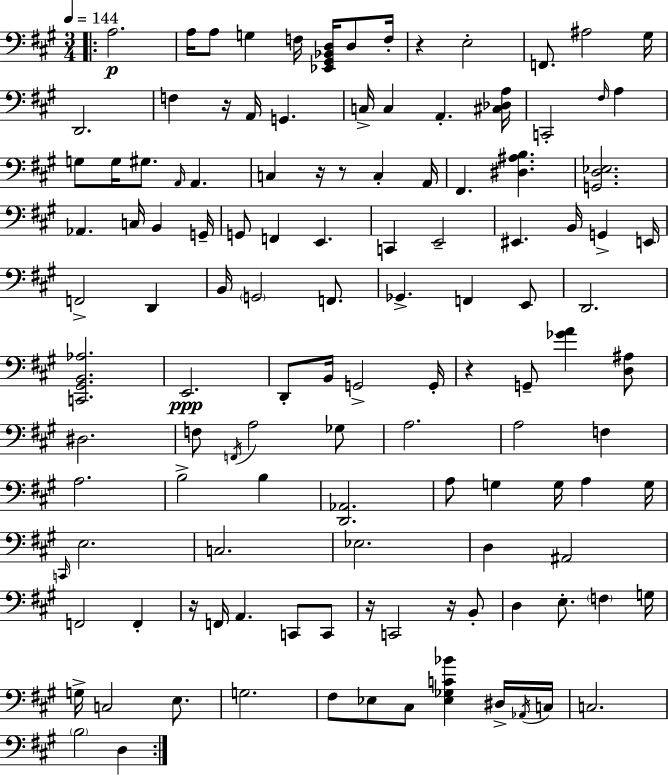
{
  \clef bass
  \numericTimeSignature
  \time 3/4
  \key a \major
  \tempo 4 = 144
  \repeat volta 2 { \bar ".|:" a2.\p | a16 a8 g4 f16 <ees, gis, bes, d>16 d8 f16-. | r4 e2-. | f,8. ais2 gis16 | \break d,2. | f4 r16 a,16 g,4. | c16-> c4 a,4.-. <cis des a>16 | c,2-. \grace { fis16 } a4 | \break g8 g16 gis8. \grace { a,16 } a,4. | c4 r16 r8 c4-. a,16 | fis,4. <dis ais b>4. | <g, d ees>2. | \break aes,4. c16 b,4 g,16-- | g,8 f,4 e,4. | c,4 e,2-- | eis,4. b,16 g,4-> e,16 | \break f,2-> d,4 | b,16 \parenthesize g,2 f,8. | ges,4.-> f,4 e,8 | d,2. | \break <c, gis, b, aes>2. | e,2.\ppp | d,8-. b,16 g,2-> g,16-. | r4 g,8-- <ges' a'>4 <d ais>8 | \break dis2. | f8 \acciaccatura { f,16 } a2 ges8 | a2. | a2 f4 | \break a2. | b2-> b4 | <d, aes,>2. | a8 g4 g16 a4 g16 | \break \grace { c,16 } e2. | c2. | ees2. | d4 ais,2 | \break f,2 f,4-. | r16 f,16 a,4. c,8 c,8 | r16 c,2 r16 b,8-. | d4 e8.-. \parenthesize f4 g16 | \break g16-> c2 e8. | g2. | fis8 ees8 cis8 <ees ges c' bes'>4 dis16-> \acciaccatura { aes,16 } c16 | c2. | \break \parenthesize b2 d4 | }
}